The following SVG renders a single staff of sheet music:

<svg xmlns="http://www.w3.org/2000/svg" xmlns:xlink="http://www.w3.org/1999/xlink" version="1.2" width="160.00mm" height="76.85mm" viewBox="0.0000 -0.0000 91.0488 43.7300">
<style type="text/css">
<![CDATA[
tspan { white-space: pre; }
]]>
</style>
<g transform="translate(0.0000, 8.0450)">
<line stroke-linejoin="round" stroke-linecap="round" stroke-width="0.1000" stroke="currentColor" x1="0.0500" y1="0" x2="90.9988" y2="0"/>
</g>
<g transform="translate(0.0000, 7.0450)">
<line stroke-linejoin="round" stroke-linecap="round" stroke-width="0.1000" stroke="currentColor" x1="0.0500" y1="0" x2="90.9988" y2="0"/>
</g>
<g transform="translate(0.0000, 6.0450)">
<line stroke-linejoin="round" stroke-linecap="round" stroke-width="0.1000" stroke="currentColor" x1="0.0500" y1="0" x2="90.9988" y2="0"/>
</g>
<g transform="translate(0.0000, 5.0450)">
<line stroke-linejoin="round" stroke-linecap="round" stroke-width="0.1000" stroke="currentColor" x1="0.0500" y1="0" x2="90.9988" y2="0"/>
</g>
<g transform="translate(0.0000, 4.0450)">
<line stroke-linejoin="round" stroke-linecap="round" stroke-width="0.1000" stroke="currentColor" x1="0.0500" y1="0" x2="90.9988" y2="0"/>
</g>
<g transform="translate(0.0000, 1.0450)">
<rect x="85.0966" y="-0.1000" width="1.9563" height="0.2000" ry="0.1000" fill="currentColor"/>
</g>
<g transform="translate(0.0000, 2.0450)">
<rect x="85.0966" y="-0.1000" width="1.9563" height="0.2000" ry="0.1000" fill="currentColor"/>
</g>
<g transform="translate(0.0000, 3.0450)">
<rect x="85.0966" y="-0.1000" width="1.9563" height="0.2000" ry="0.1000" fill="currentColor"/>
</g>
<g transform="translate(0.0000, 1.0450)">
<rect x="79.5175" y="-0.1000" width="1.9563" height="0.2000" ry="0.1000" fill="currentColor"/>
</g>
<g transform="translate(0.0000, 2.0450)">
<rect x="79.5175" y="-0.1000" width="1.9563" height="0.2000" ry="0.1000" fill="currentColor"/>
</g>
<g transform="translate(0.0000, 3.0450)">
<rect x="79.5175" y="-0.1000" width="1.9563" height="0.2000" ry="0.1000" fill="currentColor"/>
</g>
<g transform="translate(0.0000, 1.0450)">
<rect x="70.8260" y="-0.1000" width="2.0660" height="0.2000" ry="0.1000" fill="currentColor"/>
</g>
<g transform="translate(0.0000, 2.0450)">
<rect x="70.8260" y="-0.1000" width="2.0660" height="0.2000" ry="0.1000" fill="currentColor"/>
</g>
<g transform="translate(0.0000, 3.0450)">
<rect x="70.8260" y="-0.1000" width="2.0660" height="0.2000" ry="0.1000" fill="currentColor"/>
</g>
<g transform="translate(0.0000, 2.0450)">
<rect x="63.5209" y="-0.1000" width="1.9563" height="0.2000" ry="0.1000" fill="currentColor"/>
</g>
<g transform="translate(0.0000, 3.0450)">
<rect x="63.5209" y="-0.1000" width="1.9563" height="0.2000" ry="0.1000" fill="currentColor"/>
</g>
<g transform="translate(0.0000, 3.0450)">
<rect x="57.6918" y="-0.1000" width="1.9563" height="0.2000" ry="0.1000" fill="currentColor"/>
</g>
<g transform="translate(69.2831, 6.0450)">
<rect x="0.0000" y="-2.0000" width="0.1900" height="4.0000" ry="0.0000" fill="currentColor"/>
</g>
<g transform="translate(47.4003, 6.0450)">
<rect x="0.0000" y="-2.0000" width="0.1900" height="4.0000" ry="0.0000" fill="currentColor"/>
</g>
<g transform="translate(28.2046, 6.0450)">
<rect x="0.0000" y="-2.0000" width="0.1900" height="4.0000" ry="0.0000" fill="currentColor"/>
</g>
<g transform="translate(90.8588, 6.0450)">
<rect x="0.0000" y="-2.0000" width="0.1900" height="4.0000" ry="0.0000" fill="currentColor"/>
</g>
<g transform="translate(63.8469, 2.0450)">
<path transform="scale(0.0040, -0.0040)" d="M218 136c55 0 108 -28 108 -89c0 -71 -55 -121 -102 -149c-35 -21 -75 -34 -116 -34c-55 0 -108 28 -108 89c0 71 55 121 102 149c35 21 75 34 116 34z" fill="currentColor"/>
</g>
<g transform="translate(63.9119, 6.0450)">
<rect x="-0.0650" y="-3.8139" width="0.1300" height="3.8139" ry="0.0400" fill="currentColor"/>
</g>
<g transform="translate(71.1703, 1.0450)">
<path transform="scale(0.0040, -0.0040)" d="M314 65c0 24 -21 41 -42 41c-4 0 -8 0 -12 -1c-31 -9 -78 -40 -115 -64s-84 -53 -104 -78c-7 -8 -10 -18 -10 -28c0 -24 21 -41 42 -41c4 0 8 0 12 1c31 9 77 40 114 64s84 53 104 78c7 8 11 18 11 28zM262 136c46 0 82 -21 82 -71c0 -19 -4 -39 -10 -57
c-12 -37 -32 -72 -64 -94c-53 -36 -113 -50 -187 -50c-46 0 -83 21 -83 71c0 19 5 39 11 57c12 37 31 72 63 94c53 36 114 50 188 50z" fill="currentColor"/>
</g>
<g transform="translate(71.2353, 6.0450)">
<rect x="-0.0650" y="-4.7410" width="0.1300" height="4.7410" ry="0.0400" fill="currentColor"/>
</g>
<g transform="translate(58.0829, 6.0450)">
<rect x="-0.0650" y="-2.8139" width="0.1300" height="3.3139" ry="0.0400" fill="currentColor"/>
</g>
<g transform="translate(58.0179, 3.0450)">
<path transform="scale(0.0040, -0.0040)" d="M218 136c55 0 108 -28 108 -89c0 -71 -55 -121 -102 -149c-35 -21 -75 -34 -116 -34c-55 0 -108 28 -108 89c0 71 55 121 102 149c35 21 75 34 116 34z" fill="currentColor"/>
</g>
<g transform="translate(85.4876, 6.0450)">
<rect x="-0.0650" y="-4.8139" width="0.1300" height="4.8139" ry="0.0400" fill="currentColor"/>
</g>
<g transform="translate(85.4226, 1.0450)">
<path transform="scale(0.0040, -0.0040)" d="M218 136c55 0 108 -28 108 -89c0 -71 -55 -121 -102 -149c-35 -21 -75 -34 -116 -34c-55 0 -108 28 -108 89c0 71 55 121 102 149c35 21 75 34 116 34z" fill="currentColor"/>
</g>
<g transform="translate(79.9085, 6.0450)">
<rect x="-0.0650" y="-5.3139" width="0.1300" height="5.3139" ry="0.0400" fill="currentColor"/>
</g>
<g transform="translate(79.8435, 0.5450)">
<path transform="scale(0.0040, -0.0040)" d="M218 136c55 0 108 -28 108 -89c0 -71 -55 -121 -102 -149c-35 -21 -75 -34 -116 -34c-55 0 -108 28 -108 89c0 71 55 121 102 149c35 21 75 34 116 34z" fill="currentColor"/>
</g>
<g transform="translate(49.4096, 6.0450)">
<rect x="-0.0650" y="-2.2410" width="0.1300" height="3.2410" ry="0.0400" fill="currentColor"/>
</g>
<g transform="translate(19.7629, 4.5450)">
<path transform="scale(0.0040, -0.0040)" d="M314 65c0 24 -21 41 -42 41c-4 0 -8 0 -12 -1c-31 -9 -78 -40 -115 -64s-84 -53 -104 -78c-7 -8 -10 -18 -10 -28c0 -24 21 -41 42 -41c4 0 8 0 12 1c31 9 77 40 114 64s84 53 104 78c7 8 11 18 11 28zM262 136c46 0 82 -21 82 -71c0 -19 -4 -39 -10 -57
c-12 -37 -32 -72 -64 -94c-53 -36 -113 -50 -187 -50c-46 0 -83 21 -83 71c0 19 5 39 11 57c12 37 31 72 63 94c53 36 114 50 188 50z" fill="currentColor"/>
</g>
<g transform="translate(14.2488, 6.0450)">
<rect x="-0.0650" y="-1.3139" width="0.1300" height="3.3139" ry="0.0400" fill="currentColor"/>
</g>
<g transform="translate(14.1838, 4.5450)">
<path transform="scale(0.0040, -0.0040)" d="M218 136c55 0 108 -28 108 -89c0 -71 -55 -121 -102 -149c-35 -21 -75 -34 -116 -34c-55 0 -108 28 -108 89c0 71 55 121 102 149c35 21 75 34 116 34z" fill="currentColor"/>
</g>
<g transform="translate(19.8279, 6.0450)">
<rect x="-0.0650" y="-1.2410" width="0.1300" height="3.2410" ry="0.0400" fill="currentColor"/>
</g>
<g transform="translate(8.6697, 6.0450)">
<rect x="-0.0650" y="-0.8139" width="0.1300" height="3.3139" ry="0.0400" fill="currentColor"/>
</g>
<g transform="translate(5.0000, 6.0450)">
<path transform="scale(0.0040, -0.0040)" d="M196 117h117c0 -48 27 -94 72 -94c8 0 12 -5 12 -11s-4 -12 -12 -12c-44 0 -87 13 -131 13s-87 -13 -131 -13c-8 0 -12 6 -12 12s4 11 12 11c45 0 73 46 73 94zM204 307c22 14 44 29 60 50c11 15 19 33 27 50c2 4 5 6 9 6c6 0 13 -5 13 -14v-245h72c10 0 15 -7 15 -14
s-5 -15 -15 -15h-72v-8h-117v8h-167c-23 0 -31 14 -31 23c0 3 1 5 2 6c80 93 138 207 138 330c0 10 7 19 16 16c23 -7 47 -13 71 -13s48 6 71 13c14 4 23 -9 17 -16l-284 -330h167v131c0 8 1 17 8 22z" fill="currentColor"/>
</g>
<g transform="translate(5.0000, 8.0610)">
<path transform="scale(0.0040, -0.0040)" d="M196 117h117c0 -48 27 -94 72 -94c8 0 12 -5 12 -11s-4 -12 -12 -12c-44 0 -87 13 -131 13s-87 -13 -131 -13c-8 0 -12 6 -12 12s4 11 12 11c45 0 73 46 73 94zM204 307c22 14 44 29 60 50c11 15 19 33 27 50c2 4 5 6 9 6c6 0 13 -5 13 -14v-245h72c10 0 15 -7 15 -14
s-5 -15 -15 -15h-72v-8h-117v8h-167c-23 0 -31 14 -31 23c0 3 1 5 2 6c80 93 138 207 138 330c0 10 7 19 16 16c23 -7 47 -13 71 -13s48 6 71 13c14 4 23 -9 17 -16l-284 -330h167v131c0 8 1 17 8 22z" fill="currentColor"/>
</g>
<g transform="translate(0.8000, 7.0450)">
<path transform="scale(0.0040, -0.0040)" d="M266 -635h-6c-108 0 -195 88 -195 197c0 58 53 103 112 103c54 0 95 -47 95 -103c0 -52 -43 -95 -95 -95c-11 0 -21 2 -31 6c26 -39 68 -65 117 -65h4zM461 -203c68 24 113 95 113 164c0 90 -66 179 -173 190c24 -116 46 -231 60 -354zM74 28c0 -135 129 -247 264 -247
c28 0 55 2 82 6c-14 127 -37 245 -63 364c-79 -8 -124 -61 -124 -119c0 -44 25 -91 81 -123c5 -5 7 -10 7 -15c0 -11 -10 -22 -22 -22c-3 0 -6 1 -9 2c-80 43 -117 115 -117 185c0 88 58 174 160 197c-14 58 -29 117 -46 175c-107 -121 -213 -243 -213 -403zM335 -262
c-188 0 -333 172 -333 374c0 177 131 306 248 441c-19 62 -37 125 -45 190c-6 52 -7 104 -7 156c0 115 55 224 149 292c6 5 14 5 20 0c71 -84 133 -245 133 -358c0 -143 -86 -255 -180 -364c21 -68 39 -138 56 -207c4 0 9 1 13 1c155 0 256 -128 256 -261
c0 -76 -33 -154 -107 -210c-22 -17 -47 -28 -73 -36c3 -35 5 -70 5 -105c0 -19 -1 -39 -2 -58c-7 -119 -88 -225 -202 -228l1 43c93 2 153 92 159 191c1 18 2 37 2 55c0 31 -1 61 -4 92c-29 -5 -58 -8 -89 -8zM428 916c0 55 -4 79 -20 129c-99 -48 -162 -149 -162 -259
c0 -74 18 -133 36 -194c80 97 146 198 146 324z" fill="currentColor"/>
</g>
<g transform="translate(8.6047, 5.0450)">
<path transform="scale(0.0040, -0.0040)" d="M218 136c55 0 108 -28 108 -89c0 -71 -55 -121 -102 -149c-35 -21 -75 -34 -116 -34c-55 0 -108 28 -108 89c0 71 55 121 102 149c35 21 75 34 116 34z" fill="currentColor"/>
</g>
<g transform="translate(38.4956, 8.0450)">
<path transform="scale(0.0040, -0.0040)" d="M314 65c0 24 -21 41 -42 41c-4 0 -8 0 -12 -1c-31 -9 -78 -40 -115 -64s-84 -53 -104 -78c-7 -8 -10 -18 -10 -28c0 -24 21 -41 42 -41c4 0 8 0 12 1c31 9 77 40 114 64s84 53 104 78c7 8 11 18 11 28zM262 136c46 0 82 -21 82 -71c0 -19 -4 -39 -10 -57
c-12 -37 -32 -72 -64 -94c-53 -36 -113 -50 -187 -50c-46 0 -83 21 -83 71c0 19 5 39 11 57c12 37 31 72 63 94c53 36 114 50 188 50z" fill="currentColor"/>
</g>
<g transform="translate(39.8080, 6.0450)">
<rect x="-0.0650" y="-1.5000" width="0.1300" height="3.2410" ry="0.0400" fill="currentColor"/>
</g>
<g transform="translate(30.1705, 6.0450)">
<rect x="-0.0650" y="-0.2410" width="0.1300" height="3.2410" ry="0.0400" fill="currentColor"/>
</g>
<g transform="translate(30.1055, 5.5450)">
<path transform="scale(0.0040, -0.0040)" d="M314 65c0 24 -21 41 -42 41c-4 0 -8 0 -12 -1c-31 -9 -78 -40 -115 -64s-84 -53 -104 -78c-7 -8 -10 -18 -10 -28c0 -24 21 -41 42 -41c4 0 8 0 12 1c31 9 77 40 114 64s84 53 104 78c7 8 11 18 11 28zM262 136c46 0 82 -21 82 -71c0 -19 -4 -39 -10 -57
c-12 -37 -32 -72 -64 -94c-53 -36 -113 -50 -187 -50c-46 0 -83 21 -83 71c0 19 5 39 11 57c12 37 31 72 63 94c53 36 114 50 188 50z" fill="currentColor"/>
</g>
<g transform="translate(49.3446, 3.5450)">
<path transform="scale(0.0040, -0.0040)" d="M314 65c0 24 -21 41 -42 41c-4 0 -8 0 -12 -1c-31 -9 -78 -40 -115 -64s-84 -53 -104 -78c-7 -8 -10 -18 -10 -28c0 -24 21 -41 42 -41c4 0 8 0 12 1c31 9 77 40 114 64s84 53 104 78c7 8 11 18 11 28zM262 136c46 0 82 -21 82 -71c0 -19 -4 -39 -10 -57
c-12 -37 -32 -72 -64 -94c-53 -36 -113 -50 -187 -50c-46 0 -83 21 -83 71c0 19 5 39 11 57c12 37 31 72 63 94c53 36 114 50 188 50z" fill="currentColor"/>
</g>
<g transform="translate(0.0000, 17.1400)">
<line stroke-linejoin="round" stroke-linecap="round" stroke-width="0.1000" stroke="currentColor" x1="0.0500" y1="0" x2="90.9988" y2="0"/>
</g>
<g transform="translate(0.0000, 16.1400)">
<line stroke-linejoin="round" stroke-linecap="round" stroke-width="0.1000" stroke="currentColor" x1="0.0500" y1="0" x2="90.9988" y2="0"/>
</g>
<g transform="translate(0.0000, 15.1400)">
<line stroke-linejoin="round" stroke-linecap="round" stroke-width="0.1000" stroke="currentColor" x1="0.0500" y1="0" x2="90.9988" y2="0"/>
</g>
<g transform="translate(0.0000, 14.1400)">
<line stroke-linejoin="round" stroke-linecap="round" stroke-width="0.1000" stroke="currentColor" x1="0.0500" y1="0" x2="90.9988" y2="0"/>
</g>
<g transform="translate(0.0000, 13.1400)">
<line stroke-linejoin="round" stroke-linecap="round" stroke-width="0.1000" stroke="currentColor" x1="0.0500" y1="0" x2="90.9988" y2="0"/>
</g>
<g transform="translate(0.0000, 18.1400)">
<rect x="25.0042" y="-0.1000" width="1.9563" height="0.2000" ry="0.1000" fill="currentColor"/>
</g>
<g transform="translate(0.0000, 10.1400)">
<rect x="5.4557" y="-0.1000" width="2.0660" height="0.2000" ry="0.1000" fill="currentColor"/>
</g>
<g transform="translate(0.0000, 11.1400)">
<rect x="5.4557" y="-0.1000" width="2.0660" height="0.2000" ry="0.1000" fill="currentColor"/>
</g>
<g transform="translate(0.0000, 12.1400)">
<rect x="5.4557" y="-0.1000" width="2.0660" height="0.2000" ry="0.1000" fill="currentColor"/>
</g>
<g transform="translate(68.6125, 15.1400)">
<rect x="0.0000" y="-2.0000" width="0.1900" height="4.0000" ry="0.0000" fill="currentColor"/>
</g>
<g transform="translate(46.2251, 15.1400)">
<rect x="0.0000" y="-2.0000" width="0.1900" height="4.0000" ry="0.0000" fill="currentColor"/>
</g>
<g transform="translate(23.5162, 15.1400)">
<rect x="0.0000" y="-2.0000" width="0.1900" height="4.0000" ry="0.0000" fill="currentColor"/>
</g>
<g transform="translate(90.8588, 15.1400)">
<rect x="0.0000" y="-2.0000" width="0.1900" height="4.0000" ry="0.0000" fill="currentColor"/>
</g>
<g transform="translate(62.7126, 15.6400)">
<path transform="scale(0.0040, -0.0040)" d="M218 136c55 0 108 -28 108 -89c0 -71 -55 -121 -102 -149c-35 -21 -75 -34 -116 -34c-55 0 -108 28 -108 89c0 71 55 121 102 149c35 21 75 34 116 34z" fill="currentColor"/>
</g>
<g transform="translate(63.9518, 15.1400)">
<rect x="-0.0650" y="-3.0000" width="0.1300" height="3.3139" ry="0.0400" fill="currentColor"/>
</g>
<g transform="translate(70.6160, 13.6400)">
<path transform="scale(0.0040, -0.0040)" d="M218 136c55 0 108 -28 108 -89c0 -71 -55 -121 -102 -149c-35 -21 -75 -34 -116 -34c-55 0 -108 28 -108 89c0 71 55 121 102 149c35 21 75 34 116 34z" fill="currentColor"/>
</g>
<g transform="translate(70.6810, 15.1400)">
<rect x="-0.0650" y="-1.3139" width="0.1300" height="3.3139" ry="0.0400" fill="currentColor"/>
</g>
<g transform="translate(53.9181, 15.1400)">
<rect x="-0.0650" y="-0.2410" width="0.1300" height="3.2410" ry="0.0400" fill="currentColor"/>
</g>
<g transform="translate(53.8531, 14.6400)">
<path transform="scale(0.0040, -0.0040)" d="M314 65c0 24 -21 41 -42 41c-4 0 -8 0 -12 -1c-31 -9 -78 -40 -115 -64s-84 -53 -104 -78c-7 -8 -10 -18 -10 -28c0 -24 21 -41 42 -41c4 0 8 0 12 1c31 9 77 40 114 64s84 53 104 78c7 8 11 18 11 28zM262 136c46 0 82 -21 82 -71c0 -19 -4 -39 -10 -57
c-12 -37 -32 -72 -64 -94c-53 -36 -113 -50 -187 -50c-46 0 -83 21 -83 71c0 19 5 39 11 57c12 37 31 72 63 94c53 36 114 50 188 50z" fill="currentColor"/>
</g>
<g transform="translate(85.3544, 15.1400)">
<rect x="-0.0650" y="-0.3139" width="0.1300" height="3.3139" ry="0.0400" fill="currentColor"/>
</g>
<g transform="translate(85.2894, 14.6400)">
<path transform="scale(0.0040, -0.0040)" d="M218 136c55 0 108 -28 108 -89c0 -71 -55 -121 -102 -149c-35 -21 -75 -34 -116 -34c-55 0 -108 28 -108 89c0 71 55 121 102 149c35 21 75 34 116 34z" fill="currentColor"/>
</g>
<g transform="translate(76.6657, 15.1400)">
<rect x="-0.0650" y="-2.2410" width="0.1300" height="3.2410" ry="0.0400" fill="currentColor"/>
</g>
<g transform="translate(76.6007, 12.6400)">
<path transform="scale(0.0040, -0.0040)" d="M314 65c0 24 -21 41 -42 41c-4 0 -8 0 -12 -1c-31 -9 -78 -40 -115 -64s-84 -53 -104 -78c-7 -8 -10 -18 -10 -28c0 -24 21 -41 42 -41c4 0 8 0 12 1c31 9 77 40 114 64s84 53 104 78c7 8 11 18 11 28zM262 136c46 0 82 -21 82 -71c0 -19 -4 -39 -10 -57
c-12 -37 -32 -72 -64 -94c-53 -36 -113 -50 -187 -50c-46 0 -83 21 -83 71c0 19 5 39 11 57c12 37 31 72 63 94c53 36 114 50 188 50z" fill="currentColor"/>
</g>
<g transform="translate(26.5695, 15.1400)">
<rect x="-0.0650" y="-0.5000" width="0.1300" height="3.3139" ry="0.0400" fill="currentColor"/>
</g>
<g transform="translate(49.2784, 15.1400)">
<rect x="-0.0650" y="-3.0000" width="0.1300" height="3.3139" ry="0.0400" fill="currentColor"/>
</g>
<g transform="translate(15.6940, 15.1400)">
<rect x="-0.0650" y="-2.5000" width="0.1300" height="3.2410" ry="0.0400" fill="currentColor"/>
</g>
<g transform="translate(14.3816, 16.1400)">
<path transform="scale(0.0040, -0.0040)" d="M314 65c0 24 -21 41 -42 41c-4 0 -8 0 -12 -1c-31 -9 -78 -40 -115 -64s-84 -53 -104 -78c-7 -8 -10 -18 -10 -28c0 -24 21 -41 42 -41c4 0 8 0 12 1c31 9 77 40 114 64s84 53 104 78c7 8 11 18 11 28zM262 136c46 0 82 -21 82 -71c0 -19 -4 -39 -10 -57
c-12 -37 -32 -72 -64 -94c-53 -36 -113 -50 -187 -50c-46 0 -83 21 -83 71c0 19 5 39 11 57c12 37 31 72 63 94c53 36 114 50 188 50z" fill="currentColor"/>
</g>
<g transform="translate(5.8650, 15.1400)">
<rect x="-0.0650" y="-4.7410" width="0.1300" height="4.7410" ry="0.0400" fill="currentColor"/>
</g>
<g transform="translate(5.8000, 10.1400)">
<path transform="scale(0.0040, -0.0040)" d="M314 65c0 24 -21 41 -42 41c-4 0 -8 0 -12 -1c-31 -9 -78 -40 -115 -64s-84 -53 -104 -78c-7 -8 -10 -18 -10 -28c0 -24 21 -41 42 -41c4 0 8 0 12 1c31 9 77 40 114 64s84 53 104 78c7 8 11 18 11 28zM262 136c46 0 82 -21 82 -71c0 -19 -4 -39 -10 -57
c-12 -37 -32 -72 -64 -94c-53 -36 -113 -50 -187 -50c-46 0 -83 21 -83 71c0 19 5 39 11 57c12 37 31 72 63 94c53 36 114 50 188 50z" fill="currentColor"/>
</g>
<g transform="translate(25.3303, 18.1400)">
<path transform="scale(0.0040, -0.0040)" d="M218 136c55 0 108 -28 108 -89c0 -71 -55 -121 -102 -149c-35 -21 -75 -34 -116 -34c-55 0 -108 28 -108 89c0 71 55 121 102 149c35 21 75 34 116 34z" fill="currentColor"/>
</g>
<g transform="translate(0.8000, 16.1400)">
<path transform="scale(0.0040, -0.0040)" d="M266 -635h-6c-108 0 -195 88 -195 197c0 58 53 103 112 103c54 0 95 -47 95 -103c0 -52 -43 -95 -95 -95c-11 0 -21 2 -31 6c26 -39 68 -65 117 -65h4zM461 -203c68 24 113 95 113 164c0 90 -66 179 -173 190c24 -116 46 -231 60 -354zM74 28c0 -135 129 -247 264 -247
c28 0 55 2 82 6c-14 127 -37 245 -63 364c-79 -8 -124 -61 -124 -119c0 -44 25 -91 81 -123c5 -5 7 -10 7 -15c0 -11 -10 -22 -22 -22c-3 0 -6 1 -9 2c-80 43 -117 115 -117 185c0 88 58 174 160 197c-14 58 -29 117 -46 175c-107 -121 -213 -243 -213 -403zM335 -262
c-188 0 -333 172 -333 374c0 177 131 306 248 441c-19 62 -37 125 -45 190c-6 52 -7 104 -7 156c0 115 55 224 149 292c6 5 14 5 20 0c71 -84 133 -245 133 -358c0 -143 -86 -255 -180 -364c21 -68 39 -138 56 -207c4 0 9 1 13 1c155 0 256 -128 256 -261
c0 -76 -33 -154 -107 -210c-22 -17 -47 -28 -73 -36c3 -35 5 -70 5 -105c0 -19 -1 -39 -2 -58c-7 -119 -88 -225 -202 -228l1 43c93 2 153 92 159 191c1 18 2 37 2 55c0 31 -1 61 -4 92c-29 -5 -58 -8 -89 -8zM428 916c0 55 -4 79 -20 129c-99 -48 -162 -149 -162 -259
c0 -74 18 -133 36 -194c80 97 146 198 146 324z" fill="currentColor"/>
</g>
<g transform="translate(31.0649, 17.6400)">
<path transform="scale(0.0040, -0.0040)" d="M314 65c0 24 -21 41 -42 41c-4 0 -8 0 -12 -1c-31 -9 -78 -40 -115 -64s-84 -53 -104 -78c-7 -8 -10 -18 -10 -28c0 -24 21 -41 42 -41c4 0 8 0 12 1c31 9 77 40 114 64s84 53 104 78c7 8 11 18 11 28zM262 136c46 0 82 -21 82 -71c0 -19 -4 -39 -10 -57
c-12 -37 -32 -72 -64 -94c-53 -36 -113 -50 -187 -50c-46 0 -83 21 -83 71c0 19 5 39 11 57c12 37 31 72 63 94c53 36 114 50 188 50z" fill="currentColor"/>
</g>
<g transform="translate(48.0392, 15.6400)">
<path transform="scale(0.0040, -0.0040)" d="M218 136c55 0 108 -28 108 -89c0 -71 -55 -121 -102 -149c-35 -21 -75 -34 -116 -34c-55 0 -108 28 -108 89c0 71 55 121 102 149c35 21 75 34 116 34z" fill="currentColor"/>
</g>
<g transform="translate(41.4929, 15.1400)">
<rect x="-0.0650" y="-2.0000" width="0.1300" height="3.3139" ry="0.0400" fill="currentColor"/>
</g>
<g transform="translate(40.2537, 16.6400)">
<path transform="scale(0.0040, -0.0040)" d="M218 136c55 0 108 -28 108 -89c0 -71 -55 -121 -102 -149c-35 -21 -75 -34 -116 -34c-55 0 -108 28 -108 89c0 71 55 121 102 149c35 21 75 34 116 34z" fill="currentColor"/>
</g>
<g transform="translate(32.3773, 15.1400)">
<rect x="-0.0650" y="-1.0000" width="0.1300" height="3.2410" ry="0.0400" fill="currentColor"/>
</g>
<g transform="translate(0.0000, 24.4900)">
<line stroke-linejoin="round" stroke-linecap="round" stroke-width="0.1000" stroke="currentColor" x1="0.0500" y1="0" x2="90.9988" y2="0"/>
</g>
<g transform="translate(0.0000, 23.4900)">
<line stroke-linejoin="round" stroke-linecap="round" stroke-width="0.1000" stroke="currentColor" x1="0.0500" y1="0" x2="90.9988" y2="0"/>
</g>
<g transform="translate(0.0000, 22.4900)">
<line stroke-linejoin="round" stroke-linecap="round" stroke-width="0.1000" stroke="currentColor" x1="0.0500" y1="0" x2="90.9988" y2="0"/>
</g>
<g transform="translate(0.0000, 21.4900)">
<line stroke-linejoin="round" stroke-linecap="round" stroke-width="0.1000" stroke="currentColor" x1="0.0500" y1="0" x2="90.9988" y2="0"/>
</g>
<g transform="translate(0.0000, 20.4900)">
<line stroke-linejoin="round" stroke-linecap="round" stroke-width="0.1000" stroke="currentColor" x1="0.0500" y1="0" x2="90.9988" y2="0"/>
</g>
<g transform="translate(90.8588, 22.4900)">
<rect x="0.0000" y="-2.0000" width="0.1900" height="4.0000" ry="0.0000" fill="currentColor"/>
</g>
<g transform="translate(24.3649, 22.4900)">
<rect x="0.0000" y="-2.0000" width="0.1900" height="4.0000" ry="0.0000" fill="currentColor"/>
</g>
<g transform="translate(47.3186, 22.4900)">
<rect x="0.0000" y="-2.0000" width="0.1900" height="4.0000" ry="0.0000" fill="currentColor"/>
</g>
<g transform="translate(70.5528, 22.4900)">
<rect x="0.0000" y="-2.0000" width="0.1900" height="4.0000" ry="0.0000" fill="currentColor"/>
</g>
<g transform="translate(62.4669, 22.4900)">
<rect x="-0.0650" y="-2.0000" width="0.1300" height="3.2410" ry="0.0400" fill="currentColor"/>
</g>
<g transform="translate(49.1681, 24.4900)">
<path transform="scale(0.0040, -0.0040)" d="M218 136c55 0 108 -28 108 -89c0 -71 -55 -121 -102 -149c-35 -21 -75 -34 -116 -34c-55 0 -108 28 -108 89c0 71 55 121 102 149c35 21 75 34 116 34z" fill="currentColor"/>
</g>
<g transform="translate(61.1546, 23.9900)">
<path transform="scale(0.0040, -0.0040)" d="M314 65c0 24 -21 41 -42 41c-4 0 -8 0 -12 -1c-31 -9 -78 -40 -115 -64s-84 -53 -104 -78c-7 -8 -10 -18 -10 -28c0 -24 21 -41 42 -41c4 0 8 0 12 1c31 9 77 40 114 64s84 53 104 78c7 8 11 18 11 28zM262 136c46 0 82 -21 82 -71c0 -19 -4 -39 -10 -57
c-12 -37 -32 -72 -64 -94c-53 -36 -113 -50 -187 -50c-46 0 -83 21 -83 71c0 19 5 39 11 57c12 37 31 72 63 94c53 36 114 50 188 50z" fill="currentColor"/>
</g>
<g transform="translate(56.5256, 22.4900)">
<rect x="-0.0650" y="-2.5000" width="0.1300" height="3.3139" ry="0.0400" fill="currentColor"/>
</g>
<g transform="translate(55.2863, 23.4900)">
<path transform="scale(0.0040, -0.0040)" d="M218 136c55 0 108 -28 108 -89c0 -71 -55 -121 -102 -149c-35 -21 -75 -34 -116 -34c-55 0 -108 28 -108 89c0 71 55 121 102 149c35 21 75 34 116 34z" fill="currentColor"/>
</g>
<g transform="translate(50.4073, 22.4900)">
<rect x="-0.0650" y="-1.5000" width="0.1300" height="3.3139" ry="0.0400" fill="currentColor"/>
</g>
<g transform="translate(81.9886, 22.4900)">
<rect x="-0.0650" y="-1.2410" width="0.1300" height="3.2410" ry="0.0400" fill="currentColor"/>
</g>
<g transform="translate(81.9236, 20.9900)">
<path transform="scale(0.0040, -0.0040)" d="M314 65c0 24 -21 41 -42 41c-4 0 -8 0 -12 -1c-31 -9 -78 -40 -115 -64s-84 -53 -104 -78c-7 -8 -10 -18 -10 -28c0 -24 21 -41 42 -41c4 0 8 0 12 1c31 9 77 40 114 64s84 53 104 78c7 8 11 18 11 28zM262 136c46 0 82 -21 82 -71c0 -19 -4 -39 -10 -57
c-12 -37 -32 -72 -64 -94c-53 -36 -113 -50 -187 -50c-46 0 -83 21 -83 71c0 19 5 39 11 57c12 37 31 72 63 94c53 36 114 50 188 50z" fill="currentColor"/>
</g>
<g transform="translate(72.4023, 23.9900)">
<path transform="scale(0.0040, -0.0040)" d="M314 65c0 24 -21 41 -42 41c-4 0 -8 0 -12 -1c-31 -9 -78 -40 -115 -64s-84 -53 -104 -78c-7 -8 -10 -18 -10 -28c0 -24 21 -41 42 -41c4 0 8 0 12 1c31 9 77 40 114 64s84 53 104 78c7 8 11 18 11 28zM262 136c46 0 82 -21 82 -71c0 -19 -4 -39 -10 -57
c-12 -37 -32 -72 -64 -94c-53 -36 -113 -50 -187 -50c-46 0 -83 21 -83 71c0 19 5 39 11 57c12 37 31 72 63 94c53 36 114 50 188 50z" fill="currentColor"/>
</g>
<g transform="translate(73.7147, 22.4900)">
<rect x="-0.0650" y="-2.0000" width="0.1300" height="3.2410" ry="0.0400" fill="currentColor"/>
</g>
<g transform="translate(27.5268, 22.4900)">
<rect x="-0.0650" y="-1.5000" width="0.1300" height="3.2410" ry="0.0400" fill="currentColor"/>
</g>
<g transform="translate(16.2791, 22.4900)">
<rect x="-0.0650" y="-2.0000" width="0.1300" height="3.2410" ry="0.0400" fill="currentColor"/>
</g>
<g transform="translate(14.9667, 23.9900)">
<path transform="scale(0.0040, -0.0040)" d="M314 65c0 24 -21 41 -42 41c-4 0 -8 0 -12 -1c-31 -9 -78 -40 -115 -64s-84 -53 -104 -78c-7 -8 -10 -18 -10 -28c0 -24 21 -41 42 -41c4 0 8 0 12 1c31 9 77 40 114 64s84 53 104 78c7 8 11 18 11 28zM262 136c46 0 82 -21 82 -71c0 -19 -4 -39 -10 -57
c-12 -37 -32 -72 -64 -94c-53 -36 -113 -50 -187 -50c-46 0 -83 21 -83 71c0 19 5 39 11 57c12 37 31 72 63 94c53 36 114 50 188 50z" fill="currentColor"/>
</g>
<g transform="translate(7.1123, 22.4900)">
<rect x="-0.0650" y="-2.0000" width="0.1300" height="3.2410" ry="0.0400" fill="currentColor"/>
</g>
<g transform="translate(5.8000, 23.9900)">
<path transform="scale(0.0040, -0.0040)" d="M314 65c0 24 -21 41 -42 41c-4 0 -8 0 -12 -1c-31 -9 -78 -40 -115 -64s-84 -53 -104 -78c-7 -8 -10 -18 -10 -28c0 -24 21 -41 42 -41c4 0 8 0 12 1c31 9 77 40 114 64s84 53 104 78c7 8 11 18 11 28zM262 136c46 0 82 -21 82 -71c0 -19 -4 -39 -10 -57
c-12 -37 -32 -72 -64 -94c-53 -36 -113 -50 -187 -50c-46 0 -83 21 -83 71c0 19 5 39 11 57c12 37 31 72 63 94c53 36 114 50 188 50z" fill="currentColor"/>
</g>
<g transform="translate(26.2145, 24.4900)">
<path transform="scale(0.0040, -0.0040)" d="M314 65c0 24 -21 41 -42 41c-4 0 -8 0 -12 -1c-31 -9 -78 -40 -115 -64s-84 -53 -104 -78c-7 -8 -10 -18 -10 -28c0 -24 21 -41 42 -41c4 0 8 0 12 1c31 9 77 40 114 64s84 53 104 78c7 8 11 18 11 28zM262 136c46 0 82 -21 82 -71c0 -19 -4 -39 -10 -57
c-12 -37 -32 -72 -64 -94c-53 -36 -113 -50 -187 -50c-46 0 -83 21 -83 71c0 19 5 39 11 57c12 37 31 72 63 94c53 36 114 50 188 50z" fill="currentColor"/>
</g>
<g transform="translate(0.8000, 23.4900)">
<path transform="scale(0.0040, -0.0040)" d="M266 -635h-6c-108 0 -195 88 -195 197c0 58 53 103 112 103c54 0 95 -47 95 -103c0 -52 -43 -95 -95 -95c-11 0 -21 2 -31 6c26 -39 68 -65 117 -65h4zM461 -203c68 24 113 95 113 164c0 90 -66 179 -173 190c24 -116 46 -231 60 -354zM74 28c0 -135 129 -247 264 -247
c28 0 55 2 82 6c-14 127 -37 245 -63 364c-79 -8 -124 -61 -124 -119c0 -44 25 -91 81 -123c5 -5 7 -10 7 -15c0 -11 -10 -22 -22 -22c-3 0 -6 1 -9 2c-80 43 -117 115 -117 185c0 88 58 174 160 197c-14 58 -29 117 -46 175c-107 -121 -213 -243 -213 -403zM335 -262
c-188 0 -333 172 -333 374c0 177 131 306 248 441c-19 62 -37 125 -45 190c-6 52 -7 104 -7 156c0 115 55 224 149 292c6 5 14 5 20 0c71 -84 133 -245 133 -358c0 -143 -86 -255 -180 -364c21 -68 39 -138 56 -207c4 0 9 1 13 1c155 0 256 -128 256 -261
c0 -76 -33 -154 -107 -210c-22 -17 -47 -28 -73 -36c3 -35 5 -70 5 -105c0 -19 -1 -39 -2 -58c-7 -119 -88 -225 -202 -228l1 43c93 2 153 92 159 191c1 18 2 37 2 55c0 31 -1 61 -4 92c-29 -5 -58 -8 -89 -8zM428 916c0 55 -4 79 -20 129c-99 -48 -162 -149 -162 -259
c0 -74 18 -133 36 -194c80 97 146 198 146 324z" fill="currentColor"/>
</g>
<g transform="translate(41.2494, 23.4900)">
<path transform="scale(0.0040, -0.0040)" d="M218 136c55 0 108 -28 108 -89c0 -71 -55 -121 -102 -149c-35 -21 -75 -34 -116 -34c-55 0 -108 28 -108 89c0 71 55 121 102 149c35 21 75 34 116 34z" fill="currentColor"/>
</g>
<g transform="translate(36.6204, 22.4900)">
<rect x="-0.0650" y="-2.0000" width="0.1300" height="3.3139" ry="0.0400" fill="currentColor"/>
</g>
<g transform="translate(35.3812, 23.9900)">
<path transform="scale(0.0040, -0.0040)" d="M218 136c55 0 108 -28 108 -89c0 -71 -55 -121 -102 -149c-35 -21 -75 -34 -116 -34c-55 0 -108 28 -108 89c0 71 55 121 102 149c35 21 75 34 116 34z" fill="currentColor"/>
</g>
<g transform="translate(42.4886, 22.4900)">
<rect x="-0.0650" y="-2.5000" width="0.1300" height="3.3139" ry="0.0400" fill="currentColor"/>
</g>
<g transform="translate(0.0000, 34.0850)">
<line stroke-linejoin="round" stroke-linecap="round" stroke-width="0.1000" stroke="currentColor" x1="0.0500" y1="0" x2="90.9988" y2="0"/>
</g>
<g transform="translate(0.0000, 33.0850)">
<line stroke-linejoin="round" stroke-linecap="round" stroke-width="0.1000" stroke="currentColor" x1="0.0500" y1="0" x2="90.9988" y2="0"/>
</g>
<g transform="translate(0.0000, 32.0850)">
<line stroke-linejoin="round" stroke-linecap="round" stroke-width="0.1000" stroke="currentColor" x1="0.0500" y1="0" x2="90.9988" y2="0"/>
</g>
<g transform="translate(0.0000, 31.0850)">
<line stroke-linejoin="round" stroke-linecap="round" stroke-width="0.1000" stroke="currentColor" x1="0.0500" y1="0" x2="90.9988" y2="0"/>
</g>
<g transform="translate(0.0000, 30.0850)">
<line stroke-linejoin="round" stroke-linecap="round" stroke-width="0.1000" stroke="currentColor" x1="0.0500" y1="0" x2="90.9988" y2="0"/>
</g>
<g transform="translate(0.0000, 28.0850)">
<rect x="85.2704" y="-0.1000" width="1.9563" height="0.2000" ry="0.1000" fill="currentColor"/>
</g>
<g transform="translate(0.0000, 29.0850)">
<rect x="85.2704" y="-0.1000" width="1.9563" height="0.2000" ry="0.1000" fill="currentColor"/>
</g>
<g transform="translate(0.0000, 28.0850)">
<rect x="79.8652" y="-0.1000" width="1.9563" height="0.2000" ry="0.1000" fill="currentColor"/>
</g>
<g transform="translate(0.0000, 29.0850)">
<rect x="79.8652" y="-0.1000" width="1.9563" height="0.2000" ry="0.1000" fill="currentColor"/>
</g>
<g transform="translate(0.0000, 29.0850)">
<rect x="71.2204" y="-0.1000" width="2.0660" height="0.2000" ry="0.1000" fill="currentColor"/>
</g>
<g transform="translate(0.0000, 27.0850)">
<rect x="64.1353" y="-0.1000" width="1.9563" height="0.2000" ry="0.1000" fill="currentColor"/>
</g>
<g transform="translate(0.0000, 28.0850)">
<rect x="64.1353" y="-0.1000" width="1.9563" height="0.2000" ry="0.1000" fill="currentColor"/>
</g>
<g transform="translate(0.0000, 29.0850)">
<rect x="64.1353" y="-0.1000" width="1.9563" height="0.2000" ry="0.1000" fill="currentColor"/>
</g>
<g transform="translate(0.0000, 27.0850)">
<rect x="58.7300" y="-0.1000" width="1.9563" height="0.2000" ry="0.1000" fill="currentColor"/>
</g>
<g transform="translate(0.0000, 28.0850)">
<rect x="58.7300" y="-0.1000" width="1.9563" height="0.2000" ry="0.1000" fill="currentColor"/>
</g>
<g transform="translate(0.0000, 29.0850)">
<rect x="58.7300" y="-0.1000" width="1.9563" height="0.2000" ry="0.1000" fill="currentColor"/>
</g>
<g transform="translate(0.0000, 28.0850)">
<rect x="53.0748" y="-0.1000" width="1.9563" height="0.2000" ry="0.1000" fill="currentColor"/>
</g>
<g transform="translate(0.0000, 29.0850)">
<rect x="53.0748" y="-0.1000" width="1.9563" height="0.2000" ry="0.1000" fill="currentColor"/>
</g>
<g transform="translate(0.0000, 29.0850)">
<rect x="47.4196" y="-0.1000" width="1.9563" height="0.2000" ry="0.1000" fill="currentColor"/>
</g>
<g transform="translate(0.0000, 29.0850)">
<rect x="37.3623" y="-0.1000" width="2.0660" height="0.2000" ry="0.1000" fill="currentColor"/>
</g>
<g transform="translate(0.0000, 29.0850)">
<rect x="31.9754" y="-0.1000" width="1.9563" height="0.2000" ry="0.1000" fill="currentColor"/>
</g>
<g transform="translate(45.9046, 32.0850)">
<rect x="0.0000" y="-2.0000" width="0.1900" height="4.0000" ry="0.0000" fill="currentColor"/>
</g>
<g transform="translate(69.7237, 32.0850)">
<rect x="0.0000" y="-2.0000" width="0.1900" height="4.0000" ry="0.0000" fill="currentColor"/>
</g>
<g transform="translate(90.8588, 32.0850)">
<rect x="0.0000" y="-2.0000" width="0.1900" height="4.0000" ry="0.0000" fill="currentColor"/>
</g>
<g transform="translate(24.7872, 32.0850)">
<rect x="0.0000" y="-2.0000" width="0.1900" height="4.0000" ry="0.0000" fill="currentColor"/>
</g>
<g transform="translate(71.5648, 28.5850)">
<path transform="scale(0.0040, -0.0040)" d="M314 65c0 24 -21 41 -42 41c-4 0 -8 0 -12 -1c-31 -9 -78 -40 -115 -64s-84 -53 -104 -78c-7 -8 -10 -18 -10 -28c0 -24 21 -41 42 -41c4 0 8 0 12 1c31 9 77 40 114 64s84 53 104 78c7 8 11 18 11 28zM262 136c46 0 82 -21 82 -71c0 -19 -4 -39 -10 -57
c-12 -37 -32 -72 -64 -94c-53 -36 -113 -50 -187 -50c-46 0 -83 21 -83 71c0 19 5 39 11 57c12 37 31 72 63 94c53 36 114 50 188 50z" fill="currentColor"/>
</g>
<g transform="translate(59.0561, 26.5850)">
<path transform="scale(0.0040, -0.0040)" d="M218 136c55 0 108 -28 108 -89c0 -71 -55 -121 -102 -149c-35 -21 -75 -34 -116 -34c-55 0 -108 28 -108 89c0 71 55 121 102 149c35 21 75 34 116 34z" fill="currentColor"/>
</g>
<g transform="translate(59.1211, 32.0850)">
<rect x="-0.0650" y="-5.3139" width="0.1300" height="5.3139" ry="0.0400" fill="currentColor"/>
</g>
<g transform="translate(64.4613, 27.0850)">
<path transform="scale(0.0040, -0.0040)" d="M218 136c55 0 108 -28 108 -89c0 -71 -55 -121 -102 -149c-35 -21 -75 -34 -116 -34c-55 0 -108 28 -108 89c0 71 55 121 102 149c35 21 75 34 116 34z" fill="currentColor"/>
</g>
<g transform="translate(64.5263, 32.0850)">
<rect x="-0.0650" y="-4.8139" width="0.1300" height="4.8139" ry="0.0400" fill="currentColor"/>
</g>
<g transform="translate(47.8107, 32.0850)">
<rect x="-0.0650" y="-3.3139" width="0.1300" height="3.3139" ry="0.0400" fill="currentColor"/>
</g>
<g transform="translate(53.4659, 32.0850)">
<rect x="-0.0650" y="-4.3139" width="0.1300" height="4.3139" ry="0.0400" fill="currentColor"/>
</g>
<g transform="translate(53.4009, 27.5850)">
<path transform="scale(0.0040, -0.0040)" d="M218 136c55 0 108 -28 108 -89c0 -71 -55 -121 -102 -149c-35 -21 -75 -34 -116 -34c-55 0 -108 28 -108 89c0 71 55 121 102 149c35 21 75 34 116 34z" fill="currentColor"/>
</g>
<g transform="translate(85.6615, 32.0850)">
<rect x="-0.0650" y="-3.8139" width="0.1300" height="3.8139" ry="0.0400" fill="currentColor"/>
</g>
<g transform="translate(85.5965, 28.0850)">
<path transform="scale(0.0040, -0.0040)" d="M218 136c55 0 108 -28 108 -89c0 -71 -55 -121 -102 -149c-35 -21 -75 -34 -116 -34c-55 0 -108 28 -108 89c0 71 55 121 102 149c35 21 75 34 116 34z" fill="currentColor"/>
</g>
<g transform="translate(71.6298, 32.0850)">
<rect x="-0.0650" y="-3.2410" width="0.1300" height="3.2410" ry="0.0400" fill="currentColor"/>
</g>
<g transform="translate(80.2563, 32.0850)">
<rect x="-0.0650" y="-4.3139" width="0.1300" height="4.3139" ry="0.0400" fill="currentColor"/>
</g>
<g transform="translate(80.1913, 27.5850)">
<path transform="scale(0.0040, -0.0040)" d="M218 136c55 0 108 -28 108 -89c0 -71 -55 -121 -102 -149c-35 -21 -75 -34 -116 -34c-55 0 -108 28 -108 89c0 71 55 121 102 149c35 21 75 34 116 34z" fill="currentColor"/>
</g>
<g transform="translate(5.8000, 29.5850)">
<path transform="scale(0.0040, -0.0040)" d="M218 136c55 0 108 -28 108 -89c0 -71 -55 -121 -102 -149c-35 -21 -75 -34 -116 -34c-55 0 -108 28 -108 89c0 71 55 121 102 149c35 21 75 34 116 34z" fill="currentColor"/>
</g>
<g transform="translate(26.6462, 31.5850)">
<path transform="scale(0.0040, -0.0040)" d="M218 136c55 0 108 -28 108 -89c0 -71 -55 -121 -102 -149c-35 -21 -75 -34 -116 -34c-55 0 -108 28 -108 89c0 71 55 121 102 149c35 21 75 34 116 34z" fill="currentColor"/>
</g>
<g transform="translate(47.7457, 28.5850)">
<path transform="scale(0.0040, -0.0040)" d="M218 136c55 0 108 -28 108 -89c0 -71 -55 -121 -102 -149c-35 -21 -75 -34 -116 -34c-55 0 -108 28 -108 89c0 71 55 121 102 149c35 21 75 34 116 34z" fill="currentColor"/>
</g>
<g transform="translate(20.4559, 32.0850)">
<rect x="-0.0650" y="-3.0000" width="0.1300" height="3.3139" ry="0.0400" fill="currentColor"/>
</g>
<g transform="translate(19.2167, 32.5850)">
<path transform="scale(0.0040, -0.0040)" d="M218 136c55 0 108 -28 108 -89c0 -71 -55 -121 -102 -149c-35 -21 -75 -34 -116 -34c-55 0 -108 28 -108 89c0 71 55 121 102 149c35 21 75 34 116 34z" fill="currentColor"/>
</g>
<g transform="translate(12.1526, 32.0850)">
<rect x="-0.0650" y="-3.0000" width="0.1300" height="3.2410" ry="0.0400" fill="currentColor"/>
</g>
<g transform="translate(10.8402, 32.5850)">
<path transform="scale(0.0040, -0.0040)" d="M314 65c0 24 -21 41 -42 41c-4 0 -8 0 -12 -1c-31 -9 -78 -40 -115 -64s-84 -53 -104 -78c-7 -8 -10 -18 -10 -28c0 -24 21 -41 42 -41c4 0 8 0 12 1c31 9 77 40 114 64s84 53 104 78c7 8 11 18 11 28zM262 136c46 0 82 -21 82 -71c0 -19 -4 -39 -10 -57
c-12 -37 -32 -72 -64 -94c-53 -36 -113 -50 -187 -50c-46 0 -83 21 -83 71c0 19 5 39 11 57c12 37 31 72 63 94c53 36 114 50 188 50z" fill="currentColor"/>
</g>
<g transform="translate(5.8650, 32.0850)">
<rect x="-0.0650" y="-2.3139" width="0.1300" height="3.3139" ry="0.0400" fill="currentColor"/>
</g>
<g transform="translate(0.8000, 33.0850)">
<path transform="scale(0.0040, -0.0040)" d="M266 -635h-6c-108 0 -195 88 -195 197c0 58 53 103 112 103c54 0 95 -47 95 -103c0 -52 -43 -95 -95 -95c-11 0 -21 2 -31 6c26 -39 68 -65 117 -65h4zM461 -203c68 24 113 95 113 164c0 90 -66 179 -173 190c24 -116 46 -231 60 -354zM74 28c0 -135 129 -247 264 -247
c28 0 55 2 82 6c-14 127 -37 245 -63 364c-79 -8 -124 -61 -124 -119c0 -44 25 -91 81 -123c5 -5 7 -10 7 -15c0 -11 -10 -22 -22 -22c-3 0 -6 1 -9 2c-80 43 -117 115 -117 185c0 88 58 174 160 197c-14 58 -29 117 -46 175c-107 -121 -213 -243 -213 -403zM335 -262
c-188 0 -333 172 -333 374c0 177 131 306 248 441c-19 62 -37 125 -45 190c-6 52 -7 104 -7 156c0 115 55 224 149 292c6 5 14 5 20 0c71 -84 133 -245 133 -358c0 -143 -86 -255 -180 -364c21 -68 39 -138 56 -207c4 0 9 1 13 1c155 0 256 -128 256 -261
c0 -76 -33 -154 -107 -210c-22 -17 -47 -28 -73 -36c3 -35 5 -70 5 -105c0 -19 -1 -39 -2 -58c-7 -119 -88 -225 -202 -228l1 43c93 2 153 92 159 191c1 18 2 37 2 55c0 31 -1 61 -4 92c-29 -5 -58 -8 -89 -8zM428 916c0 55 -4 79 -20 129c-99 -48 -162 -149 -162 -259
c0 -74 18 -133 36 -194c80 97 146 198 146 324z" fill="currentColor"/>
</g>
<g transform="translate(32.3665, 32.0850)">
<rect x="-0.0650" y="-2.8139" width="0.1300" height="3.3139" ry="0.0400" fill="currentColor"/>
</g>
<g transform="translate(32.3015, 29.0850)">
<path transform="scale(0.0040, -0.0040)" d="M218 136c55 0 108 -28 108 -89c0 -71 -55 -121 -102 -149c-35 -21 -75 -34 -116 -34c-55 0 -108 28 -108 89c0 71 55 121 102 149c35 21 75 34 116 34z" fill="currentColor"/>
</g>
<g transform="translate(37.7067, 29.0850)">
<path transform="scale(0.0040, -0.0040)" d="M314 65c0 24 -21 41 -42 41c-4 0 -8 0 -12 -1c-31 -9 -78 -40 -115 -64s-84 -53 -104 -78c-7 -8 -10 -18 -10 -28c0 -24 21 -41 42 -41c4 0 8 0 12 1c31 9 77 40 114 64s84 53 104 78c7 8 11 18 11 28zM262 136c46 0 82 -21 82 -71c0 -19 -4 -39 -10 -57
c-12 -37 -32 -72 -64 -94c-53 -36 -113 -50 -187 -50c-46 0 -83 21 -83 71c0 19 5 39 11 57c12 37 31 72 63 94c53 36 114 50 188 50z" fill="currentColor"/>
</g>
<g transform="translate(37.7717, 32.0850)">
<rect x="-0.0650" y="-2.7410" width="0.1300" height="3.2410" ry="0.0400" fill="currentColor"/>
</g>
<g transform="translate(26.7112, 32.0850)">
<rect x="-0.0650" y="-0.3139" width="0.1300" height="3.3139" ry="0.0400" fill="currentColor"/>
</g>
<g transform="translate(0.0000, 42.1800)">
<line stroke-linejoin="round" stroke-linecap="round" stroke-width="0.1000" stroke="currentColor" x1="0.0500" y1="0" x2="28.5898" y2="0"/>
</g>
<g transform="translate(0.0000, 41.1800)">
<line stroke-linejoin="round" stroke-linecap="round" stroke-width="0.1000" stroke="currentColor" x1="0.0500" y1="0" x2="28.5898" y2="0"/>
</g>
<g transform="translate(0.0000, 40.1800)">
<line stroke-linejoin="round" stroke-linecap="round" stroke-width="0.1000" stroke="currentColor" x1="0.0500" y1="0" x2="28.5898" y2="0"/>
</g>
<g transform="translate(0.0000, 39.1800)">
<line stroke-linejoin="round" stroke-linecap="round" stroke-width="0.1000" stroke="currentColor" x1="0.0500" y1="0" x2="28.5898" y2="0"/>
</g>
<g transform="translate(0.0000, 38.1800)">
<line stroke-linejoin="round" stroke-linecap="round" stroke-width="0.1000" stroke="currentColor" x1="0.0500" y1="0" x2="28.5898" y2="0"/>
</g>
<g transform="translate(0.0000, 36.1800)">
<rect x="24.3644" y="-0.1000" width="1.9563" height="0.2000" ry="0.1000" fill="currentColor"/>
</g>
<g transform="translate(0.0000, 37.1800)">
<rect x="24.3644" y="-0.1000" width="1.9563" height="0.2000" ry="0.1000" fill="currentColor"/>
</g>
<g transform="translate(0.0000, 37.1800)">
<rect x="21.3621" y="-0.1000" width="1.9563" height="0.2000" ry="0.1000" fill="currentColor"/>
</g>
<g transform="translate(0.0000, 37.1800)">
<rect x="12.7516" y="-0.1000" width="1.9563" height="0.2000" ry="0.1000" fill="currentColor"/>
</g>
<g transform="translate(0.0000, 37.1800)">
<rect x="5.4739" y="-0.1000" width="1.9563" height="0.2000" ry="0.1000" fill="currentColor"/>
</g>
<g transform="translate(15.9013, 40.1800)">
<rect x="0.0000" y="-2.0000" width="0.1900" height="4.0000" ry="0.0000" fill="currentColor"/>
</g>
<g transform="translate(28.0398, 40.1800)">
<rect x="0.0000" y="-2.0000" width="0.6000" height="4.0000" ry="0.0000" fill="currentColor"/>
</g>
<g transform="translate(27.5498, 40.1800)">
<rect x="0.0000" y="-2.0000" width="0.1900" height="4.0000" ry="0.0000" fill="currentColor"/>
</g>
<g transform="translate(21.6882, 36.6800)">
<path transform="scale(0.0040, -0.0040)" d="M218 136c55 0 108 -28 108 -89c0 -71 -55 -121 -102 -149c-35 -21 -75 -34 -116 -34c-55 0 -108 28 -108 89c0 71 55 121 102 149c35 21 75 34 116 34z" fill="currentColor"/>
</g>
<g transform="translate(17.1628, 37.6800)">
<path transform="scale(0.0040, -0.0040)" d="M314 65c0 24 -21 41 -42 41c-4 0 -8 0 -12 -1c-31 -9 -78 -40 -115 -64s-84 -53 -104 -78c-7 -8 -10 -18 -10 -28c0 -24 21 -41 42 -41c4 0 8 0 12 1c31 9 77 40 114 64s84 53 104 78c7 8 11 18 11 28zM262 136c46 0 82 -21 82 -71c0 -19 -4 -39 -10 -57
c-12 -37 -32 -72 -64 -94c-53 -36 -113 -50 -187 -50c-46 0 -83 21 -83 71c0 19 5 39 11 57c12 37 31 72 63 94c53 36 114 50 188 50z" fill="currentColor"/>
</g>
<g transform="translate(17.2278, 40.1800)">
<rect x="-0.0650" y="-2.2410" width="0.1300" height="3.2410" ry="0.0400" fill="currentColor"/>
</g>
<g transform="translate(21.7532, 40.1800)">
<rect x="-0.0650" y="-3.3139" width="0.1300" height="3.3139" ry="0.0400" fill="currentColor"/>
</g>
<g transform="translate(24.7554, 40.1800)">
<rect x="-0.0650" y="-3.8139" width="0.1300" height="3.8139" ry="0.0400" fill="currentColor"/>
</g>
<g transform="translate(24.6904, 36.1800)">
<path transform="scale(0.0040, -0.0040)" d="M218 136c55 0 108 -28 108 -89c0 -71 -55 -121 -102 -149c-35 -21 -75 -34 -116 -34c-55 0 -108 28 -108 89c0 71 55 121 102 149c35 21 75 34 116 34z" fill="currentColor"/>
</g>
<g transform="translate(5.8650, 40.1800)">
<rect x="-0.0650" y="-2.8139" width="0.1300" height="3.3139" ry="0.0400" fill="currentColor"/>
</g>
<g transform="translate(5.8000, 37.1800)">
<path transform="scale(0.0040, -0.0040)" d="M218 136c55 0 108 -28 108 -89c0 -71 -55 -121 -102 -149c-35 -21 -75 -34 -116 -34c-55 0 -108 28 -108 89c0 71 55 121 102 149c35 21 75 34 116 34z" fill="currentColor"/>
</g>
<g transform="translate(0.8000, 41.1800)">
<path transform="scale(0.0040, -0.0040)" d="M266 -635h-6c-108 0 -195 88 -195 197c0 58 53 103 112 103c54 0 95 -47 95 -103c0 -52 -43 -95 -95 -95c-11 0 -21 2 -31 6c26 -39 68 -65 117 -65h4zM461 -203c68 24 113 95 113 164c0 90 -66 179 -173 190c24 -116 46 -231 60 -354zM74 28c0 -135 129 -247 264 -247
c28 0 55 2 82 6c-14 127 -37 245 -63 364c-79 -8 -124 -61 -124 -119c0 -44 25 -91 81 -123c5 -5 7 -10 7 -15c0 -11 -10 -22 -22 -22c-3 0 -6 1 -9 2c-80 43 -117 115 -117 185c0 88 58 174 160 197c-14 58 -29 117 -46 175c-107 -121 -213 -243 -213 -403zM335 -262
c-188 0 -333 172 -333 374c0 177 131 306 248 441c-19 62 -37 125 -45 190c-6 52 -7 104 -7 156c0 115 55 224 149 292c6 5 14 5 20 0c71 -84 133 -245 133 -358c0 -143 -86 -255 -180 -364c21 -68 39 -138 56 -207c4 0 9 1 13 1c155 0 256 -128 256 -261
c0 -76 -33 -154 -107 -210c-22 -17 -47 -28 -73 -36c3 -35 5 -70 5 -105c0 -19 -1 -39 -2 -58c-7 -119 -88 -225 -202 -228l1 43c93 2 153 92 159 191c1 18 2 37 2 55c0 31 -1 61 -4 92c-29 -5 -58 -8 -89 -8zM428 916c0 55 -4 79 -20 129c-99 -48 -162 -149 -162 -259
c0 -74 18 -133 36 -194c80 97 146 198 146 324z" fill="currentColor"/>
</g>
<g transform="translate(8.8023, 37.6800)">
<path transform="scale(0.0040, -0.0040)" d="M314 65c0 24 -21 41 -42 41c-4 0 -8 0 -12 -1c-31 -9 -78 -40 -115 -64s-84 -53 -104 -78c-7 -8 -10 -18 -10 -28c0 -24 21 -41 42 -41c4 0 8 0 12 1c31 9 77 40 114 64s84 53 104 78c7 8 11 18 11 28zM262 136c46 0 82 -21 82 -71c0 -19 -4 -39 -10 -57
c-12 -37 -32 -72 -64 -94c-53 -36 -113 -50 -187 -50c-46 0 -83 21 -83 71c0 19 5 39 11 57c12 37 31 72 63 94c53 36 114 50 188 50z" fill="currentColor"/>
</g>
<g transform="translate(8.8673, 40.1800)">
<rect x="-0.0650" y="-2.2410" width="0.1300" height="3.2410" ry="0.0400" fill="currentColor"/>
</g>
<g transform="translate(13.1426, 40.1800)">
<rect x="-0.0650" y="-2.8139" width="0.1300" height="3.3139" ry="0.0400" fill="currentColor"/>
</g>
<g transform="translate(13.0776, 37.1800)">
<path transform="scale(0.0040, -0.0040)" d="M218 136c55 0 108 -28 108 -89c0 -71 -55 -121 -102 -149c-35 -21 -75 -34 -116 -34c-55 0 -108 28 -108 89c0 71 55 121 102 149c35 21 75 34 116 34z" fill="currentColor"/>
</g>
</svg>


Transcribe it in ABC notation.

X:1
T:
M:4/4
L:1/8
K:C
d2 e2 e4 | c4 E4 | g4 a2 c'2 | e'4 f'2 e'2 |
e'4 G4 | C2 D4 F2 | A2 c4 A2 | e2 g4 c2 |
F4 F4 | E4 F2 G2 | E2 G2 F4 | F4 e4 |
g2 A4 A2 | c2 a2 a4 | b2 d'2 f'2 e'2 | b4 d'2 c'2 |
a2 g4 a2 | g4 b2 c'2 |]